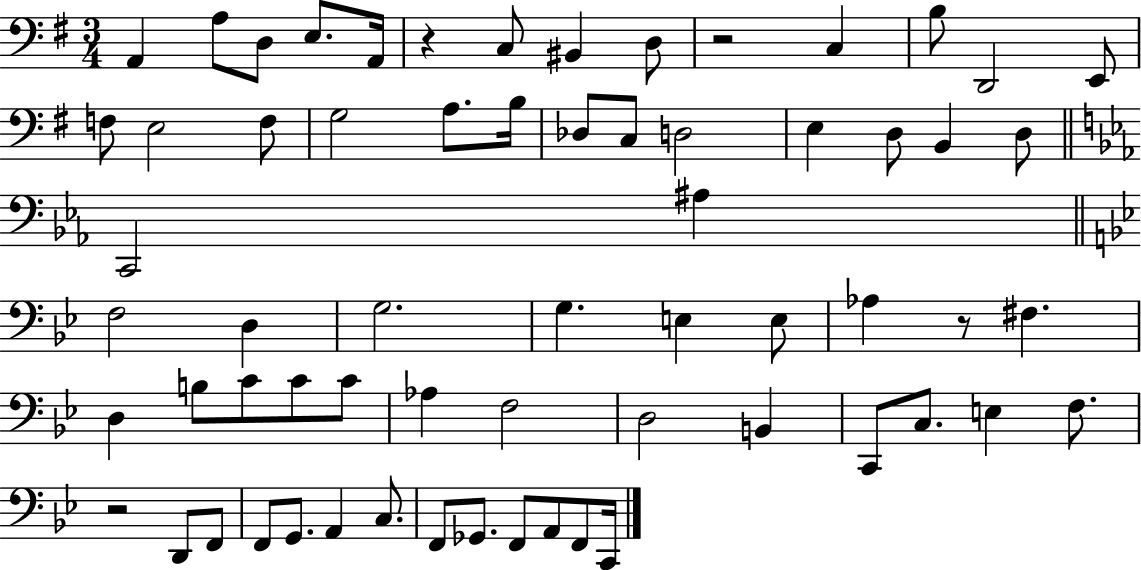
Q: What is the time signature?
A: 3/4